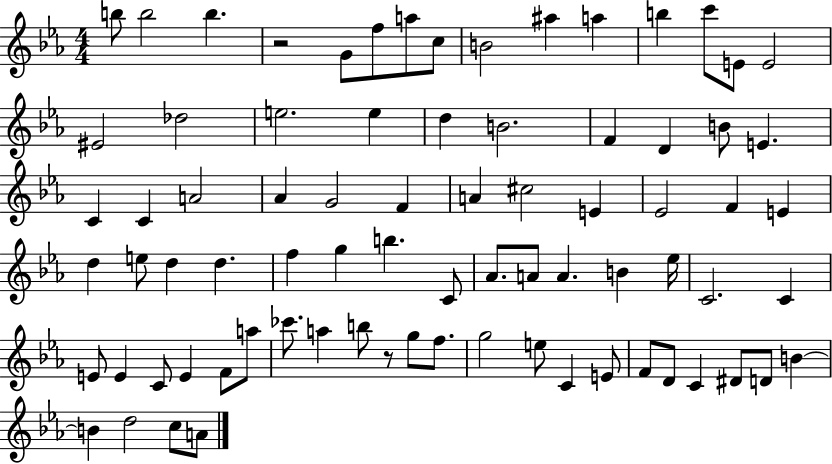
{
  \clef treble
  \numericTimeSignature
  \time 4/4
  \key ees \major
  b''8 b''2 b''4. | r2 g'8 f''8 a''8 c''8 | b'2 ais''4 a''4 | b''4 c'''8 e'8 e'2 | \break eis'2 des''2 | e''2. e''4 | d''4 b'2. | f'4 d'4 b'8 e'4. | \break c'4 c'4 a'2 | aes'4 g'2 f'4 | a'4 cis''2 e'4 | ees'2 f'4 e'4 | \break d''4 e''8 d''4 d''4. | f''4 g''4 b''4. c'8 | aes'8. a'8 a'4. b'4 ees''16 | c'2. c'4 | \break e'8 e'4 c'8 e'4 f'8 a''8 | ces'''8. a''4 b''8 r8 g''8 f''8. | g''2 e''8 c'4 e'8 | f'8 d'8 c'4 dis'8 d'8 b'4~ | \break b'4 d''2 c''8 a'8 | \bar "|."
}